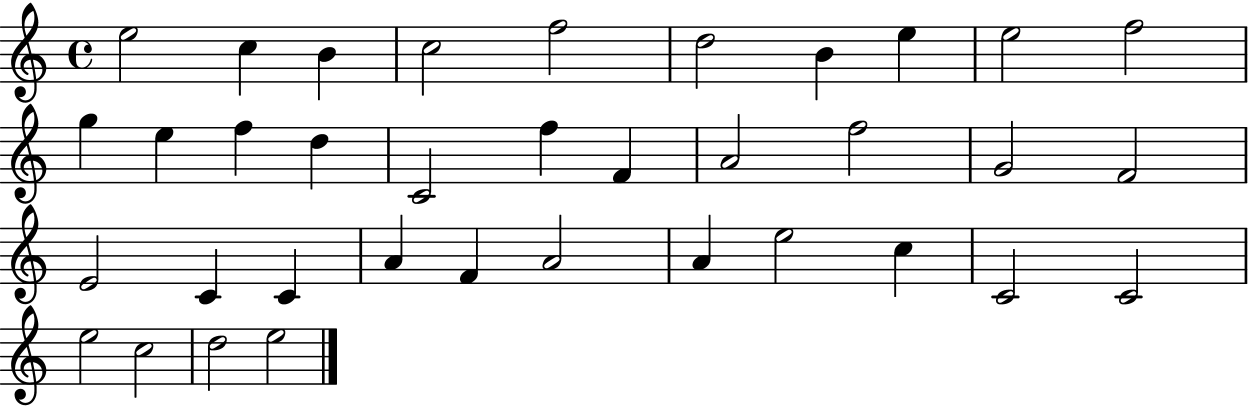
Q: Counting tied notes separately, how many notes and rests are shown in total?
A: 36